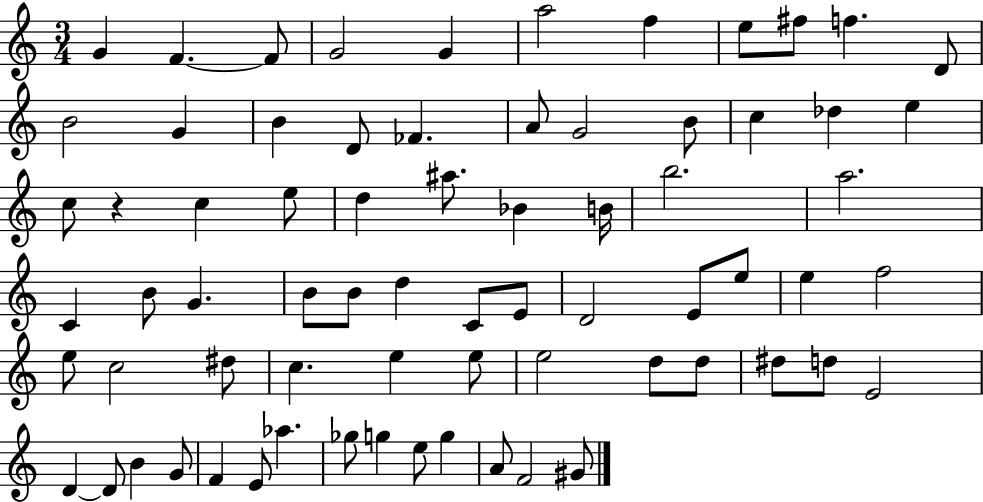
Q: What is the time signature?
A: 3/4